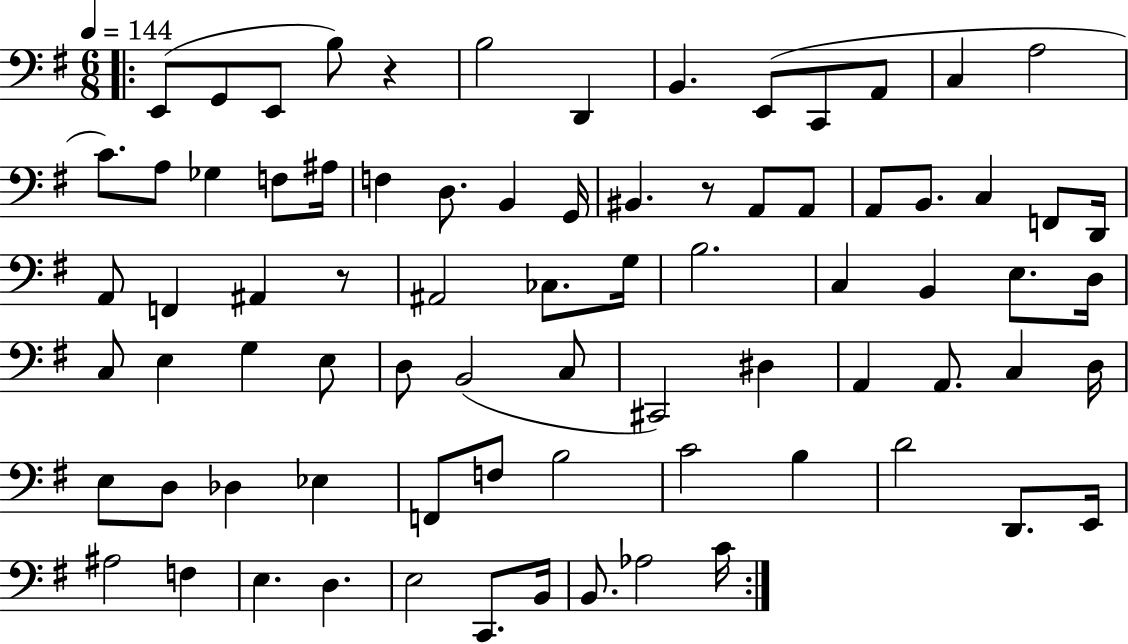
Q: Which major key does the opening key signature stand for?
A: G major